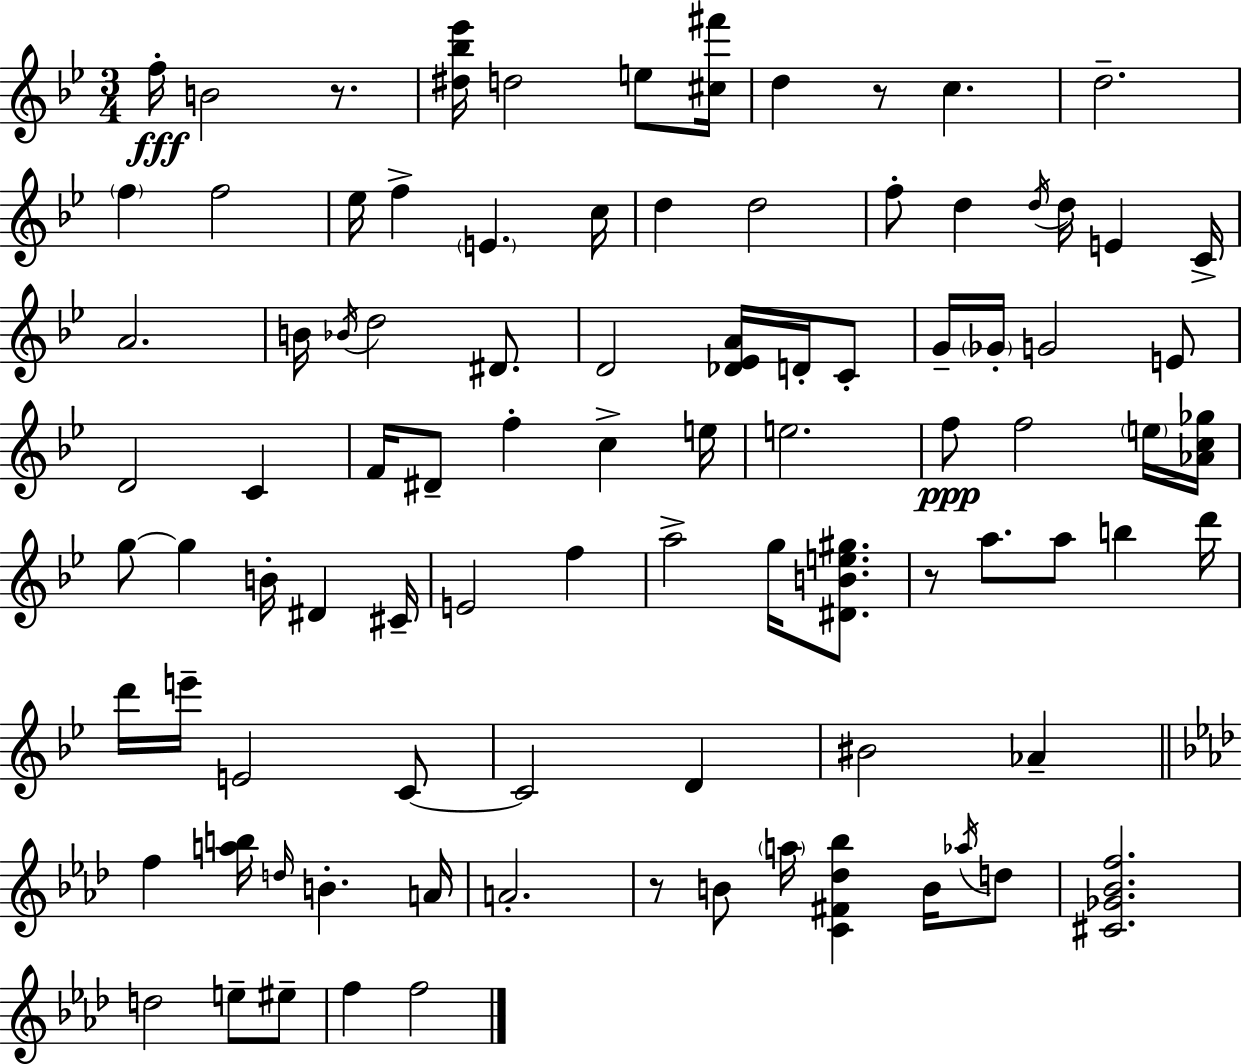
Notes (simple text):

F5/s B4/h R/e. [D#5,Bb5,Eb6]/s D5/h E5/e [C#5,F#6]/s D5/q R/e C5/q. D5/h. F5/q F5/h Eb5/s F5/q E4/q. C5/s D5/q D5/h F5/e D5/q {D5/s} D5/s E4/q C4/s A4/h. B4/s {Bb4/s} D5/h D#4/e. D4/h [Db4,Eb4,A4]/s D4/s C4/e G4/s Gb4/s G4/h E4/e D4/h C4/q F4/s D#4/e F5/q C5/q E5/s E5/h. F5/e F5/h E5/s [Ab4,C5,Gb5]/s G5/e G5/q B4/s D#4/q C#4/s E4/h F5/q A5/h G5/s [D#4,B4,E5,G#5]/e. R/e A5/e. A5/e B5/q D6/s D6/s E6/s E4/h C4/e C4/h D4/q B#4/h Ab4/q F5/q [A5,B5]/s {D5/s} B4/q. A4/s A4/h. R/e B4/e A5/s [C4,F#4,Db5,Bb5]/q B4/s {Ab5/s} D5/e [C#4,Gb4,Bb4,F5]/h. D5/h E5/e E#5/e F5/q F5/h